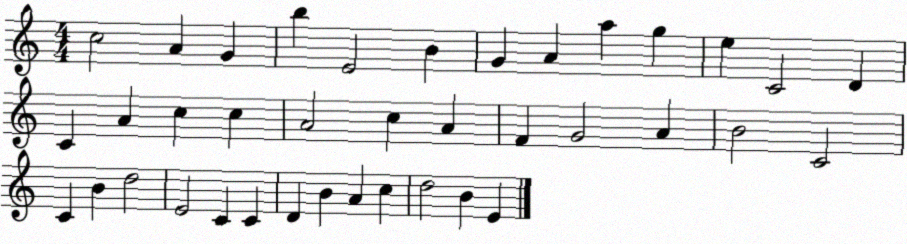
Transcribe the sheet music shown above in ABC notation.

X:1
T:
M:4/4
L:1/8
K:C
c4 A2 G2 | b2 E4 B2 | G2 A2 a2 g2 | e2 C4 D2 |
C2 A2 c2 c2 | A4 c2 A2 | F2 G4 A2 | B4 C4 |
C2 B2 d4 | E4 C2 C2 | D2 B2 A2 c2 | d4 B2 E2 |]